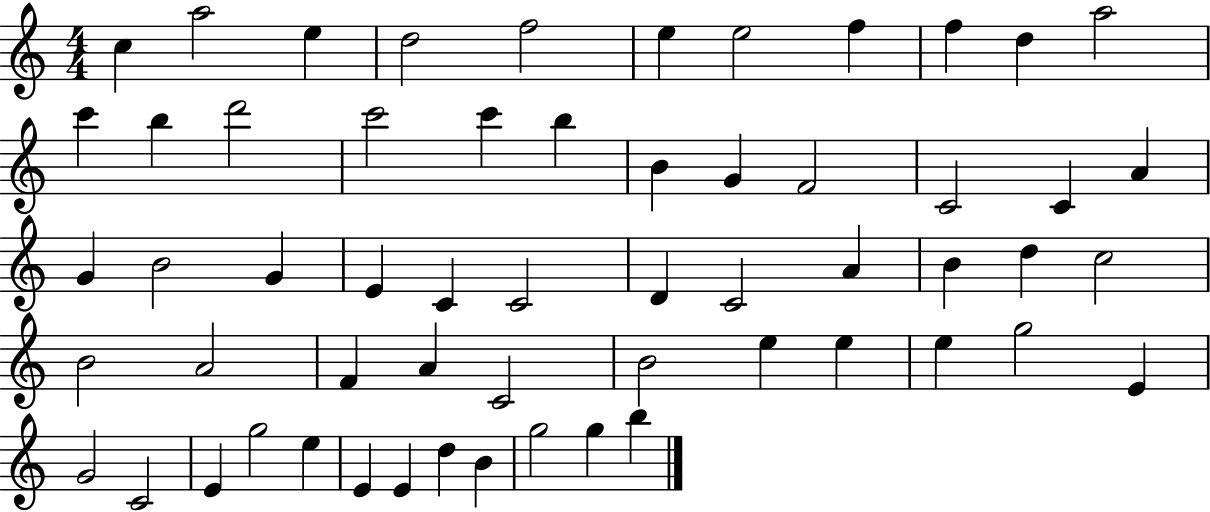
C5/q A5/h E5/q D5/h F5/h E5/q E5/h F5/q F5/q D5/q A5/h C6/q B5/q D6/h C6/h C6/q B5/q B4/q G4/q F4/h C4/h C4/q A4/q G4/q B4/h G4/q E4/q C4/q C4/h D4/q C4/h A4/q B4/q D5/q C5/h B4/h A4/h F4/q A4/q C4/h B4/h E5/q E5/q E5/q G5/h E4/q G4/h C4/h E4/q G5/h E5/q E4/q E4/q D5/q B4/q G5/h G5/q B5/q